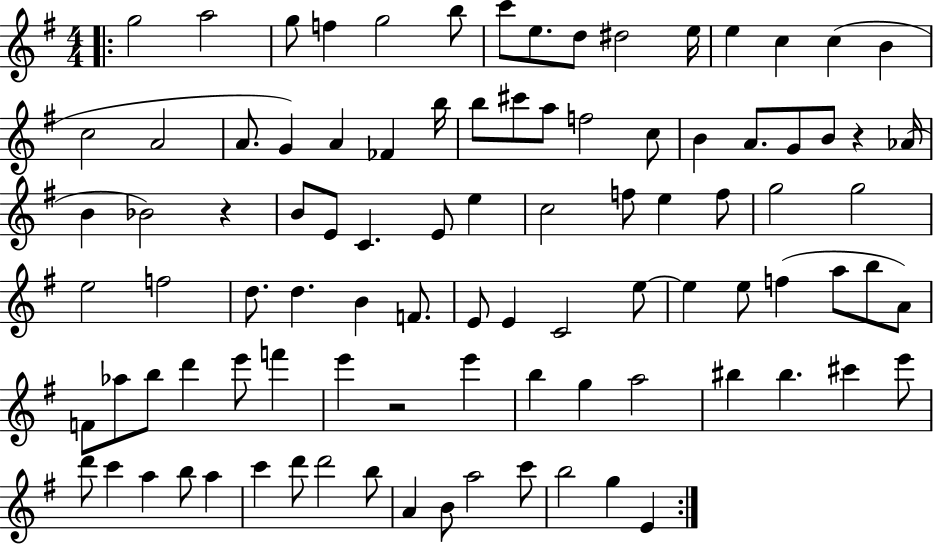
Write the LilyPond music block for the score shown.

{
  \clef treble
  \numericTimeSignature
  \time 4/4
  \key g \major
  \repeat volta 2 { \bar ".|:" g''2 a''2 | g''8 f''4 g''2 b''8 | c'''8 e''8. d''8 dis''2 e''16 | e''4 c''4 c''4( b'4 | \break c''2 a'2 | a'8. g'4) a'4 fes'4 b''16 | b''8 cis'''8 a''8 f''2 c''8 | b'4 a'8. g'8 b'8 r4 aes'16( | \break b'4 bes'2) r4 | b'8 e'8 c'4. e'8 e''4 | c''2 f''8 e''4 f''8 | g''2 g''2 | \break e''2 f''2 | d''8. d''4. b'4 f'8. | e'8 e'4 c'2 e''8~ | e''4 e''8 f''4( a''8 b''8 a'8) | \break f'8 aes''8 b''8 d'''4 e'''8 f'''4 | e'''4 r2 e'''4 | b''4 g''4 a''2 | bis''4 bis''4. cis'''4 e'''8 | \break d'''8 c'''4 a''4 b''8 a''4 | c'''4 d'''8 d'''2 b''8 | a'4 b'8 a''2 c'''8 | b''2 g''4 e'4 | \break }
}